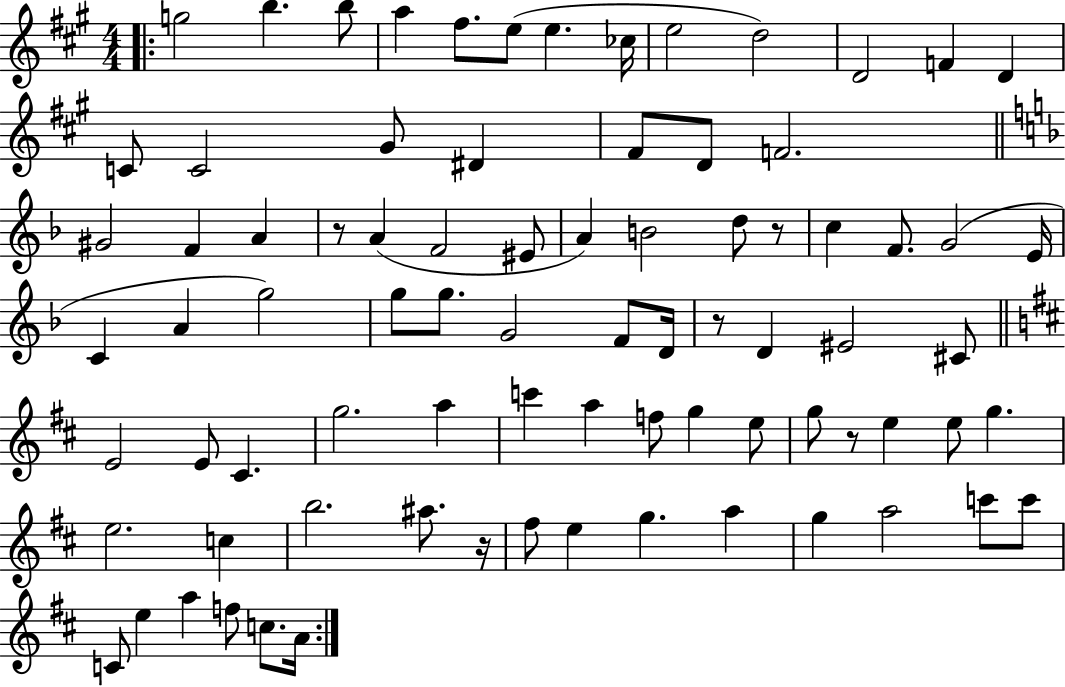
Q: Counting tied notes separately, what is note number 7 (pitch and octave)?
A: E5